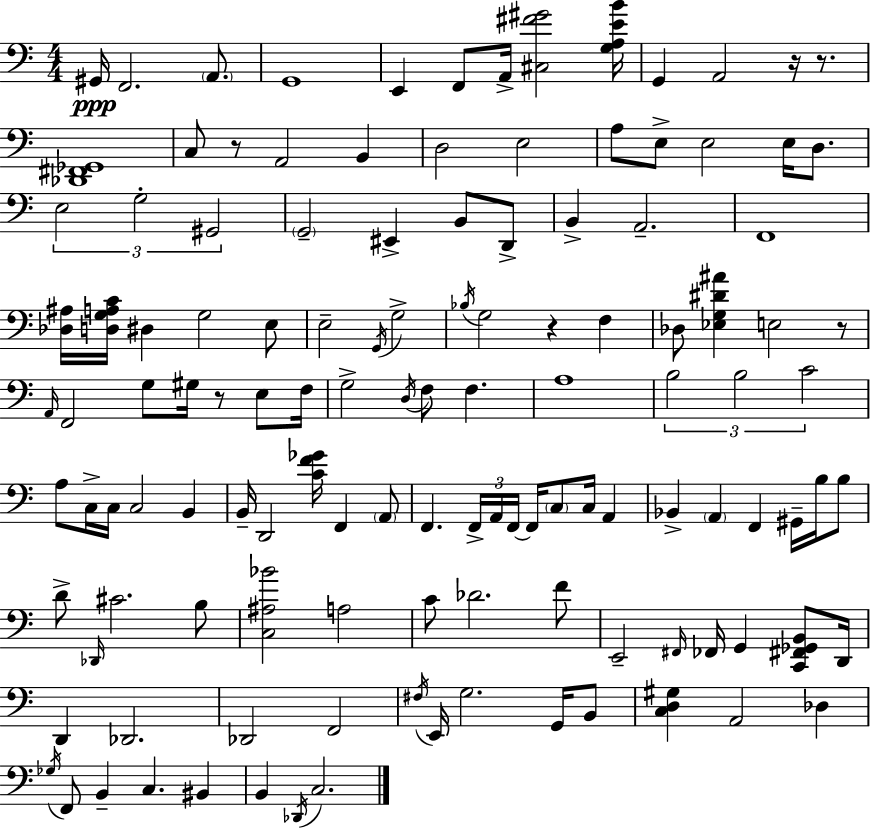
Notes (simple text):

G#2/s F2/h. A2/e. G2/w E2/q F2/e A2/s [C#3,F#4,G#4]/h [G3,A3,E4,B4]/s G2/q A2/h R/s R/e. [Db2,F#2,Gb2]/w C3/e R/e A2/h B2/q D3/h E3/h A3/e E3/e E3/h E3/s D3/e. 3(E3/h G3/h G#2/h) G2/h E#2/q B2/e D2/e B2/q A2/h. F2/w [Db3,A#3]/s [D3,G3,A3,C4]/s D#3/q G3/h E3/e E3/h {G2/s} G3/h {Bb3/s} G3/h R/q F3/q Db3/e [Eb3,G3,D#4,A#4]/q E3/h R/e {A2/s} F2/h G3/e G#3/s R/e E3/e F3/s G3/h {D3/s} F3/e F3/q. A3/w 3(B3/h B3/h C4/h) A3/e C3/s C3/s C3/h B2/q B2/s D2/h [C4,F4,Gb4]/s F2/q A2/e F2/q. 3(F2/s A2/s F2/s) F2/s C3/e C3/s A2/q Bb2/q A2/q F2/q G#2/s B3/s B3/e D4/e {Db2/s} C#4/h. B3/e [C3,A#3,Bb4]/h A3/h C4/e Db4/h. F4/e E2/h {F#2/s} Fb2/s G2/q [C2,F#2,Gb2,B2]/e D2/s D2/q Db2/h. Db2/h F2/h {F#3/s} E2/s G3/h. G2/s B2/e [C3,D3,G#3]/q A2/h Db3/q {Gb3/s} F2/e B2/q C3/q. B#2/q B2/q {Db2/s} C3/h.